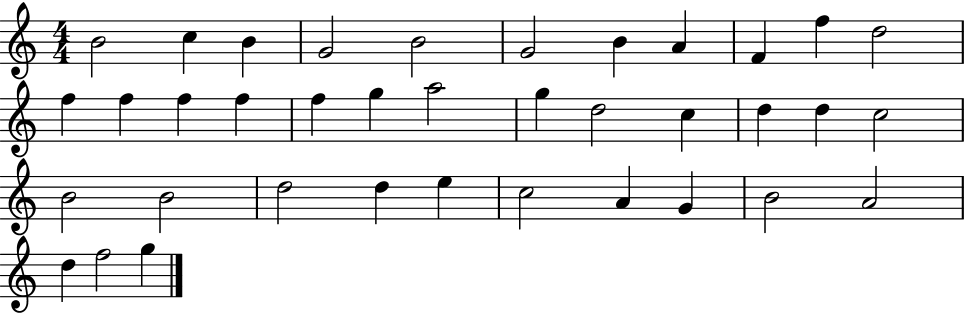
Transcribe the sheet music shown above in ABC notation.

X:1
T:
M:4/4
L:1/8
K:C
B4 c2 B2 | G4 B4 | G4 B2 A2 | F2 f2 d4 |
f2 f2 f2 f2 | f2 g2 a4 | g2 d4 c2 | d2 d2 c4 |
B4 B4 | d4 d2 e2 | c4 A2 G2 | B4 A4 |
d2 f4 g2 |]